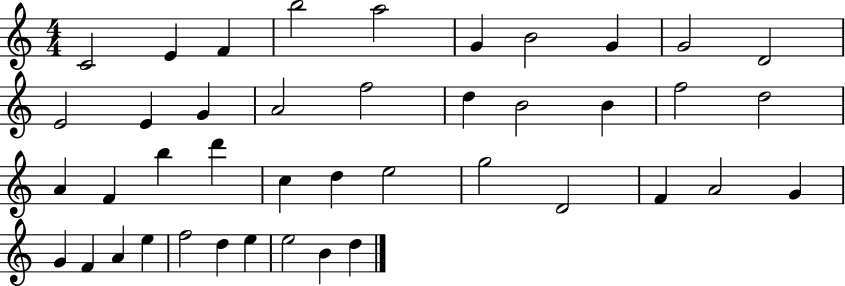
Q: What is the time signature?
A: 4/4